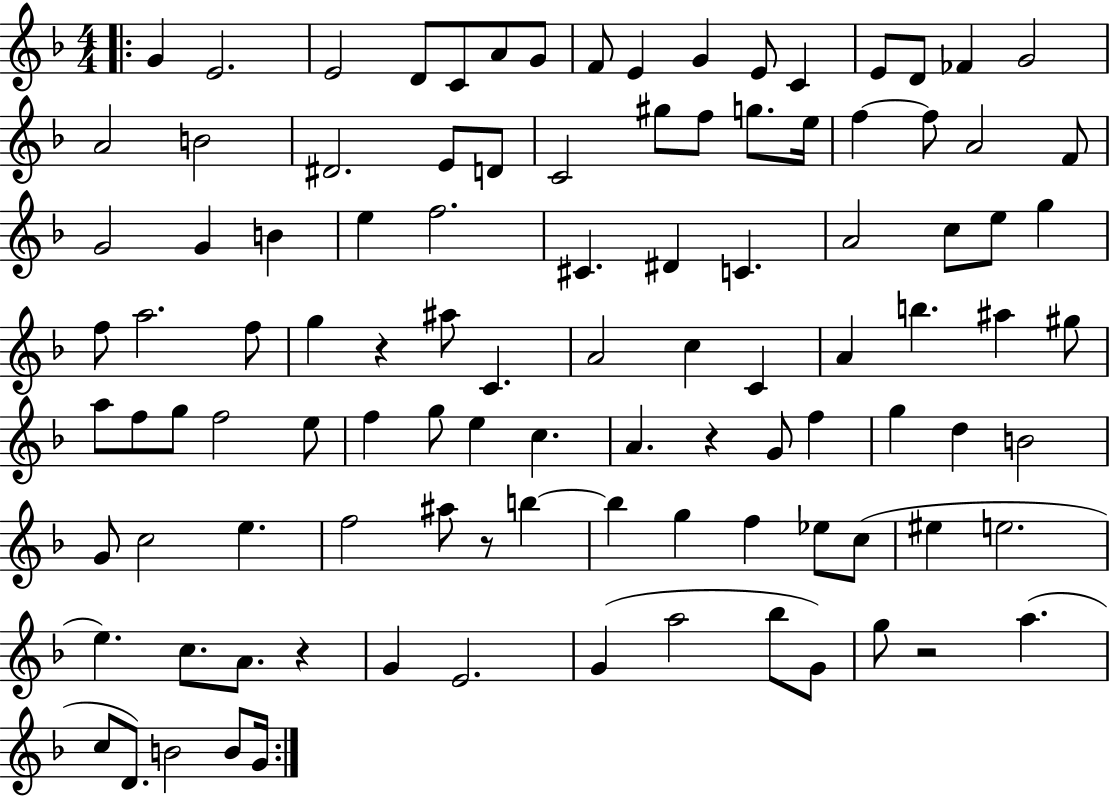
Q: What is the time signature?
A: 4/4